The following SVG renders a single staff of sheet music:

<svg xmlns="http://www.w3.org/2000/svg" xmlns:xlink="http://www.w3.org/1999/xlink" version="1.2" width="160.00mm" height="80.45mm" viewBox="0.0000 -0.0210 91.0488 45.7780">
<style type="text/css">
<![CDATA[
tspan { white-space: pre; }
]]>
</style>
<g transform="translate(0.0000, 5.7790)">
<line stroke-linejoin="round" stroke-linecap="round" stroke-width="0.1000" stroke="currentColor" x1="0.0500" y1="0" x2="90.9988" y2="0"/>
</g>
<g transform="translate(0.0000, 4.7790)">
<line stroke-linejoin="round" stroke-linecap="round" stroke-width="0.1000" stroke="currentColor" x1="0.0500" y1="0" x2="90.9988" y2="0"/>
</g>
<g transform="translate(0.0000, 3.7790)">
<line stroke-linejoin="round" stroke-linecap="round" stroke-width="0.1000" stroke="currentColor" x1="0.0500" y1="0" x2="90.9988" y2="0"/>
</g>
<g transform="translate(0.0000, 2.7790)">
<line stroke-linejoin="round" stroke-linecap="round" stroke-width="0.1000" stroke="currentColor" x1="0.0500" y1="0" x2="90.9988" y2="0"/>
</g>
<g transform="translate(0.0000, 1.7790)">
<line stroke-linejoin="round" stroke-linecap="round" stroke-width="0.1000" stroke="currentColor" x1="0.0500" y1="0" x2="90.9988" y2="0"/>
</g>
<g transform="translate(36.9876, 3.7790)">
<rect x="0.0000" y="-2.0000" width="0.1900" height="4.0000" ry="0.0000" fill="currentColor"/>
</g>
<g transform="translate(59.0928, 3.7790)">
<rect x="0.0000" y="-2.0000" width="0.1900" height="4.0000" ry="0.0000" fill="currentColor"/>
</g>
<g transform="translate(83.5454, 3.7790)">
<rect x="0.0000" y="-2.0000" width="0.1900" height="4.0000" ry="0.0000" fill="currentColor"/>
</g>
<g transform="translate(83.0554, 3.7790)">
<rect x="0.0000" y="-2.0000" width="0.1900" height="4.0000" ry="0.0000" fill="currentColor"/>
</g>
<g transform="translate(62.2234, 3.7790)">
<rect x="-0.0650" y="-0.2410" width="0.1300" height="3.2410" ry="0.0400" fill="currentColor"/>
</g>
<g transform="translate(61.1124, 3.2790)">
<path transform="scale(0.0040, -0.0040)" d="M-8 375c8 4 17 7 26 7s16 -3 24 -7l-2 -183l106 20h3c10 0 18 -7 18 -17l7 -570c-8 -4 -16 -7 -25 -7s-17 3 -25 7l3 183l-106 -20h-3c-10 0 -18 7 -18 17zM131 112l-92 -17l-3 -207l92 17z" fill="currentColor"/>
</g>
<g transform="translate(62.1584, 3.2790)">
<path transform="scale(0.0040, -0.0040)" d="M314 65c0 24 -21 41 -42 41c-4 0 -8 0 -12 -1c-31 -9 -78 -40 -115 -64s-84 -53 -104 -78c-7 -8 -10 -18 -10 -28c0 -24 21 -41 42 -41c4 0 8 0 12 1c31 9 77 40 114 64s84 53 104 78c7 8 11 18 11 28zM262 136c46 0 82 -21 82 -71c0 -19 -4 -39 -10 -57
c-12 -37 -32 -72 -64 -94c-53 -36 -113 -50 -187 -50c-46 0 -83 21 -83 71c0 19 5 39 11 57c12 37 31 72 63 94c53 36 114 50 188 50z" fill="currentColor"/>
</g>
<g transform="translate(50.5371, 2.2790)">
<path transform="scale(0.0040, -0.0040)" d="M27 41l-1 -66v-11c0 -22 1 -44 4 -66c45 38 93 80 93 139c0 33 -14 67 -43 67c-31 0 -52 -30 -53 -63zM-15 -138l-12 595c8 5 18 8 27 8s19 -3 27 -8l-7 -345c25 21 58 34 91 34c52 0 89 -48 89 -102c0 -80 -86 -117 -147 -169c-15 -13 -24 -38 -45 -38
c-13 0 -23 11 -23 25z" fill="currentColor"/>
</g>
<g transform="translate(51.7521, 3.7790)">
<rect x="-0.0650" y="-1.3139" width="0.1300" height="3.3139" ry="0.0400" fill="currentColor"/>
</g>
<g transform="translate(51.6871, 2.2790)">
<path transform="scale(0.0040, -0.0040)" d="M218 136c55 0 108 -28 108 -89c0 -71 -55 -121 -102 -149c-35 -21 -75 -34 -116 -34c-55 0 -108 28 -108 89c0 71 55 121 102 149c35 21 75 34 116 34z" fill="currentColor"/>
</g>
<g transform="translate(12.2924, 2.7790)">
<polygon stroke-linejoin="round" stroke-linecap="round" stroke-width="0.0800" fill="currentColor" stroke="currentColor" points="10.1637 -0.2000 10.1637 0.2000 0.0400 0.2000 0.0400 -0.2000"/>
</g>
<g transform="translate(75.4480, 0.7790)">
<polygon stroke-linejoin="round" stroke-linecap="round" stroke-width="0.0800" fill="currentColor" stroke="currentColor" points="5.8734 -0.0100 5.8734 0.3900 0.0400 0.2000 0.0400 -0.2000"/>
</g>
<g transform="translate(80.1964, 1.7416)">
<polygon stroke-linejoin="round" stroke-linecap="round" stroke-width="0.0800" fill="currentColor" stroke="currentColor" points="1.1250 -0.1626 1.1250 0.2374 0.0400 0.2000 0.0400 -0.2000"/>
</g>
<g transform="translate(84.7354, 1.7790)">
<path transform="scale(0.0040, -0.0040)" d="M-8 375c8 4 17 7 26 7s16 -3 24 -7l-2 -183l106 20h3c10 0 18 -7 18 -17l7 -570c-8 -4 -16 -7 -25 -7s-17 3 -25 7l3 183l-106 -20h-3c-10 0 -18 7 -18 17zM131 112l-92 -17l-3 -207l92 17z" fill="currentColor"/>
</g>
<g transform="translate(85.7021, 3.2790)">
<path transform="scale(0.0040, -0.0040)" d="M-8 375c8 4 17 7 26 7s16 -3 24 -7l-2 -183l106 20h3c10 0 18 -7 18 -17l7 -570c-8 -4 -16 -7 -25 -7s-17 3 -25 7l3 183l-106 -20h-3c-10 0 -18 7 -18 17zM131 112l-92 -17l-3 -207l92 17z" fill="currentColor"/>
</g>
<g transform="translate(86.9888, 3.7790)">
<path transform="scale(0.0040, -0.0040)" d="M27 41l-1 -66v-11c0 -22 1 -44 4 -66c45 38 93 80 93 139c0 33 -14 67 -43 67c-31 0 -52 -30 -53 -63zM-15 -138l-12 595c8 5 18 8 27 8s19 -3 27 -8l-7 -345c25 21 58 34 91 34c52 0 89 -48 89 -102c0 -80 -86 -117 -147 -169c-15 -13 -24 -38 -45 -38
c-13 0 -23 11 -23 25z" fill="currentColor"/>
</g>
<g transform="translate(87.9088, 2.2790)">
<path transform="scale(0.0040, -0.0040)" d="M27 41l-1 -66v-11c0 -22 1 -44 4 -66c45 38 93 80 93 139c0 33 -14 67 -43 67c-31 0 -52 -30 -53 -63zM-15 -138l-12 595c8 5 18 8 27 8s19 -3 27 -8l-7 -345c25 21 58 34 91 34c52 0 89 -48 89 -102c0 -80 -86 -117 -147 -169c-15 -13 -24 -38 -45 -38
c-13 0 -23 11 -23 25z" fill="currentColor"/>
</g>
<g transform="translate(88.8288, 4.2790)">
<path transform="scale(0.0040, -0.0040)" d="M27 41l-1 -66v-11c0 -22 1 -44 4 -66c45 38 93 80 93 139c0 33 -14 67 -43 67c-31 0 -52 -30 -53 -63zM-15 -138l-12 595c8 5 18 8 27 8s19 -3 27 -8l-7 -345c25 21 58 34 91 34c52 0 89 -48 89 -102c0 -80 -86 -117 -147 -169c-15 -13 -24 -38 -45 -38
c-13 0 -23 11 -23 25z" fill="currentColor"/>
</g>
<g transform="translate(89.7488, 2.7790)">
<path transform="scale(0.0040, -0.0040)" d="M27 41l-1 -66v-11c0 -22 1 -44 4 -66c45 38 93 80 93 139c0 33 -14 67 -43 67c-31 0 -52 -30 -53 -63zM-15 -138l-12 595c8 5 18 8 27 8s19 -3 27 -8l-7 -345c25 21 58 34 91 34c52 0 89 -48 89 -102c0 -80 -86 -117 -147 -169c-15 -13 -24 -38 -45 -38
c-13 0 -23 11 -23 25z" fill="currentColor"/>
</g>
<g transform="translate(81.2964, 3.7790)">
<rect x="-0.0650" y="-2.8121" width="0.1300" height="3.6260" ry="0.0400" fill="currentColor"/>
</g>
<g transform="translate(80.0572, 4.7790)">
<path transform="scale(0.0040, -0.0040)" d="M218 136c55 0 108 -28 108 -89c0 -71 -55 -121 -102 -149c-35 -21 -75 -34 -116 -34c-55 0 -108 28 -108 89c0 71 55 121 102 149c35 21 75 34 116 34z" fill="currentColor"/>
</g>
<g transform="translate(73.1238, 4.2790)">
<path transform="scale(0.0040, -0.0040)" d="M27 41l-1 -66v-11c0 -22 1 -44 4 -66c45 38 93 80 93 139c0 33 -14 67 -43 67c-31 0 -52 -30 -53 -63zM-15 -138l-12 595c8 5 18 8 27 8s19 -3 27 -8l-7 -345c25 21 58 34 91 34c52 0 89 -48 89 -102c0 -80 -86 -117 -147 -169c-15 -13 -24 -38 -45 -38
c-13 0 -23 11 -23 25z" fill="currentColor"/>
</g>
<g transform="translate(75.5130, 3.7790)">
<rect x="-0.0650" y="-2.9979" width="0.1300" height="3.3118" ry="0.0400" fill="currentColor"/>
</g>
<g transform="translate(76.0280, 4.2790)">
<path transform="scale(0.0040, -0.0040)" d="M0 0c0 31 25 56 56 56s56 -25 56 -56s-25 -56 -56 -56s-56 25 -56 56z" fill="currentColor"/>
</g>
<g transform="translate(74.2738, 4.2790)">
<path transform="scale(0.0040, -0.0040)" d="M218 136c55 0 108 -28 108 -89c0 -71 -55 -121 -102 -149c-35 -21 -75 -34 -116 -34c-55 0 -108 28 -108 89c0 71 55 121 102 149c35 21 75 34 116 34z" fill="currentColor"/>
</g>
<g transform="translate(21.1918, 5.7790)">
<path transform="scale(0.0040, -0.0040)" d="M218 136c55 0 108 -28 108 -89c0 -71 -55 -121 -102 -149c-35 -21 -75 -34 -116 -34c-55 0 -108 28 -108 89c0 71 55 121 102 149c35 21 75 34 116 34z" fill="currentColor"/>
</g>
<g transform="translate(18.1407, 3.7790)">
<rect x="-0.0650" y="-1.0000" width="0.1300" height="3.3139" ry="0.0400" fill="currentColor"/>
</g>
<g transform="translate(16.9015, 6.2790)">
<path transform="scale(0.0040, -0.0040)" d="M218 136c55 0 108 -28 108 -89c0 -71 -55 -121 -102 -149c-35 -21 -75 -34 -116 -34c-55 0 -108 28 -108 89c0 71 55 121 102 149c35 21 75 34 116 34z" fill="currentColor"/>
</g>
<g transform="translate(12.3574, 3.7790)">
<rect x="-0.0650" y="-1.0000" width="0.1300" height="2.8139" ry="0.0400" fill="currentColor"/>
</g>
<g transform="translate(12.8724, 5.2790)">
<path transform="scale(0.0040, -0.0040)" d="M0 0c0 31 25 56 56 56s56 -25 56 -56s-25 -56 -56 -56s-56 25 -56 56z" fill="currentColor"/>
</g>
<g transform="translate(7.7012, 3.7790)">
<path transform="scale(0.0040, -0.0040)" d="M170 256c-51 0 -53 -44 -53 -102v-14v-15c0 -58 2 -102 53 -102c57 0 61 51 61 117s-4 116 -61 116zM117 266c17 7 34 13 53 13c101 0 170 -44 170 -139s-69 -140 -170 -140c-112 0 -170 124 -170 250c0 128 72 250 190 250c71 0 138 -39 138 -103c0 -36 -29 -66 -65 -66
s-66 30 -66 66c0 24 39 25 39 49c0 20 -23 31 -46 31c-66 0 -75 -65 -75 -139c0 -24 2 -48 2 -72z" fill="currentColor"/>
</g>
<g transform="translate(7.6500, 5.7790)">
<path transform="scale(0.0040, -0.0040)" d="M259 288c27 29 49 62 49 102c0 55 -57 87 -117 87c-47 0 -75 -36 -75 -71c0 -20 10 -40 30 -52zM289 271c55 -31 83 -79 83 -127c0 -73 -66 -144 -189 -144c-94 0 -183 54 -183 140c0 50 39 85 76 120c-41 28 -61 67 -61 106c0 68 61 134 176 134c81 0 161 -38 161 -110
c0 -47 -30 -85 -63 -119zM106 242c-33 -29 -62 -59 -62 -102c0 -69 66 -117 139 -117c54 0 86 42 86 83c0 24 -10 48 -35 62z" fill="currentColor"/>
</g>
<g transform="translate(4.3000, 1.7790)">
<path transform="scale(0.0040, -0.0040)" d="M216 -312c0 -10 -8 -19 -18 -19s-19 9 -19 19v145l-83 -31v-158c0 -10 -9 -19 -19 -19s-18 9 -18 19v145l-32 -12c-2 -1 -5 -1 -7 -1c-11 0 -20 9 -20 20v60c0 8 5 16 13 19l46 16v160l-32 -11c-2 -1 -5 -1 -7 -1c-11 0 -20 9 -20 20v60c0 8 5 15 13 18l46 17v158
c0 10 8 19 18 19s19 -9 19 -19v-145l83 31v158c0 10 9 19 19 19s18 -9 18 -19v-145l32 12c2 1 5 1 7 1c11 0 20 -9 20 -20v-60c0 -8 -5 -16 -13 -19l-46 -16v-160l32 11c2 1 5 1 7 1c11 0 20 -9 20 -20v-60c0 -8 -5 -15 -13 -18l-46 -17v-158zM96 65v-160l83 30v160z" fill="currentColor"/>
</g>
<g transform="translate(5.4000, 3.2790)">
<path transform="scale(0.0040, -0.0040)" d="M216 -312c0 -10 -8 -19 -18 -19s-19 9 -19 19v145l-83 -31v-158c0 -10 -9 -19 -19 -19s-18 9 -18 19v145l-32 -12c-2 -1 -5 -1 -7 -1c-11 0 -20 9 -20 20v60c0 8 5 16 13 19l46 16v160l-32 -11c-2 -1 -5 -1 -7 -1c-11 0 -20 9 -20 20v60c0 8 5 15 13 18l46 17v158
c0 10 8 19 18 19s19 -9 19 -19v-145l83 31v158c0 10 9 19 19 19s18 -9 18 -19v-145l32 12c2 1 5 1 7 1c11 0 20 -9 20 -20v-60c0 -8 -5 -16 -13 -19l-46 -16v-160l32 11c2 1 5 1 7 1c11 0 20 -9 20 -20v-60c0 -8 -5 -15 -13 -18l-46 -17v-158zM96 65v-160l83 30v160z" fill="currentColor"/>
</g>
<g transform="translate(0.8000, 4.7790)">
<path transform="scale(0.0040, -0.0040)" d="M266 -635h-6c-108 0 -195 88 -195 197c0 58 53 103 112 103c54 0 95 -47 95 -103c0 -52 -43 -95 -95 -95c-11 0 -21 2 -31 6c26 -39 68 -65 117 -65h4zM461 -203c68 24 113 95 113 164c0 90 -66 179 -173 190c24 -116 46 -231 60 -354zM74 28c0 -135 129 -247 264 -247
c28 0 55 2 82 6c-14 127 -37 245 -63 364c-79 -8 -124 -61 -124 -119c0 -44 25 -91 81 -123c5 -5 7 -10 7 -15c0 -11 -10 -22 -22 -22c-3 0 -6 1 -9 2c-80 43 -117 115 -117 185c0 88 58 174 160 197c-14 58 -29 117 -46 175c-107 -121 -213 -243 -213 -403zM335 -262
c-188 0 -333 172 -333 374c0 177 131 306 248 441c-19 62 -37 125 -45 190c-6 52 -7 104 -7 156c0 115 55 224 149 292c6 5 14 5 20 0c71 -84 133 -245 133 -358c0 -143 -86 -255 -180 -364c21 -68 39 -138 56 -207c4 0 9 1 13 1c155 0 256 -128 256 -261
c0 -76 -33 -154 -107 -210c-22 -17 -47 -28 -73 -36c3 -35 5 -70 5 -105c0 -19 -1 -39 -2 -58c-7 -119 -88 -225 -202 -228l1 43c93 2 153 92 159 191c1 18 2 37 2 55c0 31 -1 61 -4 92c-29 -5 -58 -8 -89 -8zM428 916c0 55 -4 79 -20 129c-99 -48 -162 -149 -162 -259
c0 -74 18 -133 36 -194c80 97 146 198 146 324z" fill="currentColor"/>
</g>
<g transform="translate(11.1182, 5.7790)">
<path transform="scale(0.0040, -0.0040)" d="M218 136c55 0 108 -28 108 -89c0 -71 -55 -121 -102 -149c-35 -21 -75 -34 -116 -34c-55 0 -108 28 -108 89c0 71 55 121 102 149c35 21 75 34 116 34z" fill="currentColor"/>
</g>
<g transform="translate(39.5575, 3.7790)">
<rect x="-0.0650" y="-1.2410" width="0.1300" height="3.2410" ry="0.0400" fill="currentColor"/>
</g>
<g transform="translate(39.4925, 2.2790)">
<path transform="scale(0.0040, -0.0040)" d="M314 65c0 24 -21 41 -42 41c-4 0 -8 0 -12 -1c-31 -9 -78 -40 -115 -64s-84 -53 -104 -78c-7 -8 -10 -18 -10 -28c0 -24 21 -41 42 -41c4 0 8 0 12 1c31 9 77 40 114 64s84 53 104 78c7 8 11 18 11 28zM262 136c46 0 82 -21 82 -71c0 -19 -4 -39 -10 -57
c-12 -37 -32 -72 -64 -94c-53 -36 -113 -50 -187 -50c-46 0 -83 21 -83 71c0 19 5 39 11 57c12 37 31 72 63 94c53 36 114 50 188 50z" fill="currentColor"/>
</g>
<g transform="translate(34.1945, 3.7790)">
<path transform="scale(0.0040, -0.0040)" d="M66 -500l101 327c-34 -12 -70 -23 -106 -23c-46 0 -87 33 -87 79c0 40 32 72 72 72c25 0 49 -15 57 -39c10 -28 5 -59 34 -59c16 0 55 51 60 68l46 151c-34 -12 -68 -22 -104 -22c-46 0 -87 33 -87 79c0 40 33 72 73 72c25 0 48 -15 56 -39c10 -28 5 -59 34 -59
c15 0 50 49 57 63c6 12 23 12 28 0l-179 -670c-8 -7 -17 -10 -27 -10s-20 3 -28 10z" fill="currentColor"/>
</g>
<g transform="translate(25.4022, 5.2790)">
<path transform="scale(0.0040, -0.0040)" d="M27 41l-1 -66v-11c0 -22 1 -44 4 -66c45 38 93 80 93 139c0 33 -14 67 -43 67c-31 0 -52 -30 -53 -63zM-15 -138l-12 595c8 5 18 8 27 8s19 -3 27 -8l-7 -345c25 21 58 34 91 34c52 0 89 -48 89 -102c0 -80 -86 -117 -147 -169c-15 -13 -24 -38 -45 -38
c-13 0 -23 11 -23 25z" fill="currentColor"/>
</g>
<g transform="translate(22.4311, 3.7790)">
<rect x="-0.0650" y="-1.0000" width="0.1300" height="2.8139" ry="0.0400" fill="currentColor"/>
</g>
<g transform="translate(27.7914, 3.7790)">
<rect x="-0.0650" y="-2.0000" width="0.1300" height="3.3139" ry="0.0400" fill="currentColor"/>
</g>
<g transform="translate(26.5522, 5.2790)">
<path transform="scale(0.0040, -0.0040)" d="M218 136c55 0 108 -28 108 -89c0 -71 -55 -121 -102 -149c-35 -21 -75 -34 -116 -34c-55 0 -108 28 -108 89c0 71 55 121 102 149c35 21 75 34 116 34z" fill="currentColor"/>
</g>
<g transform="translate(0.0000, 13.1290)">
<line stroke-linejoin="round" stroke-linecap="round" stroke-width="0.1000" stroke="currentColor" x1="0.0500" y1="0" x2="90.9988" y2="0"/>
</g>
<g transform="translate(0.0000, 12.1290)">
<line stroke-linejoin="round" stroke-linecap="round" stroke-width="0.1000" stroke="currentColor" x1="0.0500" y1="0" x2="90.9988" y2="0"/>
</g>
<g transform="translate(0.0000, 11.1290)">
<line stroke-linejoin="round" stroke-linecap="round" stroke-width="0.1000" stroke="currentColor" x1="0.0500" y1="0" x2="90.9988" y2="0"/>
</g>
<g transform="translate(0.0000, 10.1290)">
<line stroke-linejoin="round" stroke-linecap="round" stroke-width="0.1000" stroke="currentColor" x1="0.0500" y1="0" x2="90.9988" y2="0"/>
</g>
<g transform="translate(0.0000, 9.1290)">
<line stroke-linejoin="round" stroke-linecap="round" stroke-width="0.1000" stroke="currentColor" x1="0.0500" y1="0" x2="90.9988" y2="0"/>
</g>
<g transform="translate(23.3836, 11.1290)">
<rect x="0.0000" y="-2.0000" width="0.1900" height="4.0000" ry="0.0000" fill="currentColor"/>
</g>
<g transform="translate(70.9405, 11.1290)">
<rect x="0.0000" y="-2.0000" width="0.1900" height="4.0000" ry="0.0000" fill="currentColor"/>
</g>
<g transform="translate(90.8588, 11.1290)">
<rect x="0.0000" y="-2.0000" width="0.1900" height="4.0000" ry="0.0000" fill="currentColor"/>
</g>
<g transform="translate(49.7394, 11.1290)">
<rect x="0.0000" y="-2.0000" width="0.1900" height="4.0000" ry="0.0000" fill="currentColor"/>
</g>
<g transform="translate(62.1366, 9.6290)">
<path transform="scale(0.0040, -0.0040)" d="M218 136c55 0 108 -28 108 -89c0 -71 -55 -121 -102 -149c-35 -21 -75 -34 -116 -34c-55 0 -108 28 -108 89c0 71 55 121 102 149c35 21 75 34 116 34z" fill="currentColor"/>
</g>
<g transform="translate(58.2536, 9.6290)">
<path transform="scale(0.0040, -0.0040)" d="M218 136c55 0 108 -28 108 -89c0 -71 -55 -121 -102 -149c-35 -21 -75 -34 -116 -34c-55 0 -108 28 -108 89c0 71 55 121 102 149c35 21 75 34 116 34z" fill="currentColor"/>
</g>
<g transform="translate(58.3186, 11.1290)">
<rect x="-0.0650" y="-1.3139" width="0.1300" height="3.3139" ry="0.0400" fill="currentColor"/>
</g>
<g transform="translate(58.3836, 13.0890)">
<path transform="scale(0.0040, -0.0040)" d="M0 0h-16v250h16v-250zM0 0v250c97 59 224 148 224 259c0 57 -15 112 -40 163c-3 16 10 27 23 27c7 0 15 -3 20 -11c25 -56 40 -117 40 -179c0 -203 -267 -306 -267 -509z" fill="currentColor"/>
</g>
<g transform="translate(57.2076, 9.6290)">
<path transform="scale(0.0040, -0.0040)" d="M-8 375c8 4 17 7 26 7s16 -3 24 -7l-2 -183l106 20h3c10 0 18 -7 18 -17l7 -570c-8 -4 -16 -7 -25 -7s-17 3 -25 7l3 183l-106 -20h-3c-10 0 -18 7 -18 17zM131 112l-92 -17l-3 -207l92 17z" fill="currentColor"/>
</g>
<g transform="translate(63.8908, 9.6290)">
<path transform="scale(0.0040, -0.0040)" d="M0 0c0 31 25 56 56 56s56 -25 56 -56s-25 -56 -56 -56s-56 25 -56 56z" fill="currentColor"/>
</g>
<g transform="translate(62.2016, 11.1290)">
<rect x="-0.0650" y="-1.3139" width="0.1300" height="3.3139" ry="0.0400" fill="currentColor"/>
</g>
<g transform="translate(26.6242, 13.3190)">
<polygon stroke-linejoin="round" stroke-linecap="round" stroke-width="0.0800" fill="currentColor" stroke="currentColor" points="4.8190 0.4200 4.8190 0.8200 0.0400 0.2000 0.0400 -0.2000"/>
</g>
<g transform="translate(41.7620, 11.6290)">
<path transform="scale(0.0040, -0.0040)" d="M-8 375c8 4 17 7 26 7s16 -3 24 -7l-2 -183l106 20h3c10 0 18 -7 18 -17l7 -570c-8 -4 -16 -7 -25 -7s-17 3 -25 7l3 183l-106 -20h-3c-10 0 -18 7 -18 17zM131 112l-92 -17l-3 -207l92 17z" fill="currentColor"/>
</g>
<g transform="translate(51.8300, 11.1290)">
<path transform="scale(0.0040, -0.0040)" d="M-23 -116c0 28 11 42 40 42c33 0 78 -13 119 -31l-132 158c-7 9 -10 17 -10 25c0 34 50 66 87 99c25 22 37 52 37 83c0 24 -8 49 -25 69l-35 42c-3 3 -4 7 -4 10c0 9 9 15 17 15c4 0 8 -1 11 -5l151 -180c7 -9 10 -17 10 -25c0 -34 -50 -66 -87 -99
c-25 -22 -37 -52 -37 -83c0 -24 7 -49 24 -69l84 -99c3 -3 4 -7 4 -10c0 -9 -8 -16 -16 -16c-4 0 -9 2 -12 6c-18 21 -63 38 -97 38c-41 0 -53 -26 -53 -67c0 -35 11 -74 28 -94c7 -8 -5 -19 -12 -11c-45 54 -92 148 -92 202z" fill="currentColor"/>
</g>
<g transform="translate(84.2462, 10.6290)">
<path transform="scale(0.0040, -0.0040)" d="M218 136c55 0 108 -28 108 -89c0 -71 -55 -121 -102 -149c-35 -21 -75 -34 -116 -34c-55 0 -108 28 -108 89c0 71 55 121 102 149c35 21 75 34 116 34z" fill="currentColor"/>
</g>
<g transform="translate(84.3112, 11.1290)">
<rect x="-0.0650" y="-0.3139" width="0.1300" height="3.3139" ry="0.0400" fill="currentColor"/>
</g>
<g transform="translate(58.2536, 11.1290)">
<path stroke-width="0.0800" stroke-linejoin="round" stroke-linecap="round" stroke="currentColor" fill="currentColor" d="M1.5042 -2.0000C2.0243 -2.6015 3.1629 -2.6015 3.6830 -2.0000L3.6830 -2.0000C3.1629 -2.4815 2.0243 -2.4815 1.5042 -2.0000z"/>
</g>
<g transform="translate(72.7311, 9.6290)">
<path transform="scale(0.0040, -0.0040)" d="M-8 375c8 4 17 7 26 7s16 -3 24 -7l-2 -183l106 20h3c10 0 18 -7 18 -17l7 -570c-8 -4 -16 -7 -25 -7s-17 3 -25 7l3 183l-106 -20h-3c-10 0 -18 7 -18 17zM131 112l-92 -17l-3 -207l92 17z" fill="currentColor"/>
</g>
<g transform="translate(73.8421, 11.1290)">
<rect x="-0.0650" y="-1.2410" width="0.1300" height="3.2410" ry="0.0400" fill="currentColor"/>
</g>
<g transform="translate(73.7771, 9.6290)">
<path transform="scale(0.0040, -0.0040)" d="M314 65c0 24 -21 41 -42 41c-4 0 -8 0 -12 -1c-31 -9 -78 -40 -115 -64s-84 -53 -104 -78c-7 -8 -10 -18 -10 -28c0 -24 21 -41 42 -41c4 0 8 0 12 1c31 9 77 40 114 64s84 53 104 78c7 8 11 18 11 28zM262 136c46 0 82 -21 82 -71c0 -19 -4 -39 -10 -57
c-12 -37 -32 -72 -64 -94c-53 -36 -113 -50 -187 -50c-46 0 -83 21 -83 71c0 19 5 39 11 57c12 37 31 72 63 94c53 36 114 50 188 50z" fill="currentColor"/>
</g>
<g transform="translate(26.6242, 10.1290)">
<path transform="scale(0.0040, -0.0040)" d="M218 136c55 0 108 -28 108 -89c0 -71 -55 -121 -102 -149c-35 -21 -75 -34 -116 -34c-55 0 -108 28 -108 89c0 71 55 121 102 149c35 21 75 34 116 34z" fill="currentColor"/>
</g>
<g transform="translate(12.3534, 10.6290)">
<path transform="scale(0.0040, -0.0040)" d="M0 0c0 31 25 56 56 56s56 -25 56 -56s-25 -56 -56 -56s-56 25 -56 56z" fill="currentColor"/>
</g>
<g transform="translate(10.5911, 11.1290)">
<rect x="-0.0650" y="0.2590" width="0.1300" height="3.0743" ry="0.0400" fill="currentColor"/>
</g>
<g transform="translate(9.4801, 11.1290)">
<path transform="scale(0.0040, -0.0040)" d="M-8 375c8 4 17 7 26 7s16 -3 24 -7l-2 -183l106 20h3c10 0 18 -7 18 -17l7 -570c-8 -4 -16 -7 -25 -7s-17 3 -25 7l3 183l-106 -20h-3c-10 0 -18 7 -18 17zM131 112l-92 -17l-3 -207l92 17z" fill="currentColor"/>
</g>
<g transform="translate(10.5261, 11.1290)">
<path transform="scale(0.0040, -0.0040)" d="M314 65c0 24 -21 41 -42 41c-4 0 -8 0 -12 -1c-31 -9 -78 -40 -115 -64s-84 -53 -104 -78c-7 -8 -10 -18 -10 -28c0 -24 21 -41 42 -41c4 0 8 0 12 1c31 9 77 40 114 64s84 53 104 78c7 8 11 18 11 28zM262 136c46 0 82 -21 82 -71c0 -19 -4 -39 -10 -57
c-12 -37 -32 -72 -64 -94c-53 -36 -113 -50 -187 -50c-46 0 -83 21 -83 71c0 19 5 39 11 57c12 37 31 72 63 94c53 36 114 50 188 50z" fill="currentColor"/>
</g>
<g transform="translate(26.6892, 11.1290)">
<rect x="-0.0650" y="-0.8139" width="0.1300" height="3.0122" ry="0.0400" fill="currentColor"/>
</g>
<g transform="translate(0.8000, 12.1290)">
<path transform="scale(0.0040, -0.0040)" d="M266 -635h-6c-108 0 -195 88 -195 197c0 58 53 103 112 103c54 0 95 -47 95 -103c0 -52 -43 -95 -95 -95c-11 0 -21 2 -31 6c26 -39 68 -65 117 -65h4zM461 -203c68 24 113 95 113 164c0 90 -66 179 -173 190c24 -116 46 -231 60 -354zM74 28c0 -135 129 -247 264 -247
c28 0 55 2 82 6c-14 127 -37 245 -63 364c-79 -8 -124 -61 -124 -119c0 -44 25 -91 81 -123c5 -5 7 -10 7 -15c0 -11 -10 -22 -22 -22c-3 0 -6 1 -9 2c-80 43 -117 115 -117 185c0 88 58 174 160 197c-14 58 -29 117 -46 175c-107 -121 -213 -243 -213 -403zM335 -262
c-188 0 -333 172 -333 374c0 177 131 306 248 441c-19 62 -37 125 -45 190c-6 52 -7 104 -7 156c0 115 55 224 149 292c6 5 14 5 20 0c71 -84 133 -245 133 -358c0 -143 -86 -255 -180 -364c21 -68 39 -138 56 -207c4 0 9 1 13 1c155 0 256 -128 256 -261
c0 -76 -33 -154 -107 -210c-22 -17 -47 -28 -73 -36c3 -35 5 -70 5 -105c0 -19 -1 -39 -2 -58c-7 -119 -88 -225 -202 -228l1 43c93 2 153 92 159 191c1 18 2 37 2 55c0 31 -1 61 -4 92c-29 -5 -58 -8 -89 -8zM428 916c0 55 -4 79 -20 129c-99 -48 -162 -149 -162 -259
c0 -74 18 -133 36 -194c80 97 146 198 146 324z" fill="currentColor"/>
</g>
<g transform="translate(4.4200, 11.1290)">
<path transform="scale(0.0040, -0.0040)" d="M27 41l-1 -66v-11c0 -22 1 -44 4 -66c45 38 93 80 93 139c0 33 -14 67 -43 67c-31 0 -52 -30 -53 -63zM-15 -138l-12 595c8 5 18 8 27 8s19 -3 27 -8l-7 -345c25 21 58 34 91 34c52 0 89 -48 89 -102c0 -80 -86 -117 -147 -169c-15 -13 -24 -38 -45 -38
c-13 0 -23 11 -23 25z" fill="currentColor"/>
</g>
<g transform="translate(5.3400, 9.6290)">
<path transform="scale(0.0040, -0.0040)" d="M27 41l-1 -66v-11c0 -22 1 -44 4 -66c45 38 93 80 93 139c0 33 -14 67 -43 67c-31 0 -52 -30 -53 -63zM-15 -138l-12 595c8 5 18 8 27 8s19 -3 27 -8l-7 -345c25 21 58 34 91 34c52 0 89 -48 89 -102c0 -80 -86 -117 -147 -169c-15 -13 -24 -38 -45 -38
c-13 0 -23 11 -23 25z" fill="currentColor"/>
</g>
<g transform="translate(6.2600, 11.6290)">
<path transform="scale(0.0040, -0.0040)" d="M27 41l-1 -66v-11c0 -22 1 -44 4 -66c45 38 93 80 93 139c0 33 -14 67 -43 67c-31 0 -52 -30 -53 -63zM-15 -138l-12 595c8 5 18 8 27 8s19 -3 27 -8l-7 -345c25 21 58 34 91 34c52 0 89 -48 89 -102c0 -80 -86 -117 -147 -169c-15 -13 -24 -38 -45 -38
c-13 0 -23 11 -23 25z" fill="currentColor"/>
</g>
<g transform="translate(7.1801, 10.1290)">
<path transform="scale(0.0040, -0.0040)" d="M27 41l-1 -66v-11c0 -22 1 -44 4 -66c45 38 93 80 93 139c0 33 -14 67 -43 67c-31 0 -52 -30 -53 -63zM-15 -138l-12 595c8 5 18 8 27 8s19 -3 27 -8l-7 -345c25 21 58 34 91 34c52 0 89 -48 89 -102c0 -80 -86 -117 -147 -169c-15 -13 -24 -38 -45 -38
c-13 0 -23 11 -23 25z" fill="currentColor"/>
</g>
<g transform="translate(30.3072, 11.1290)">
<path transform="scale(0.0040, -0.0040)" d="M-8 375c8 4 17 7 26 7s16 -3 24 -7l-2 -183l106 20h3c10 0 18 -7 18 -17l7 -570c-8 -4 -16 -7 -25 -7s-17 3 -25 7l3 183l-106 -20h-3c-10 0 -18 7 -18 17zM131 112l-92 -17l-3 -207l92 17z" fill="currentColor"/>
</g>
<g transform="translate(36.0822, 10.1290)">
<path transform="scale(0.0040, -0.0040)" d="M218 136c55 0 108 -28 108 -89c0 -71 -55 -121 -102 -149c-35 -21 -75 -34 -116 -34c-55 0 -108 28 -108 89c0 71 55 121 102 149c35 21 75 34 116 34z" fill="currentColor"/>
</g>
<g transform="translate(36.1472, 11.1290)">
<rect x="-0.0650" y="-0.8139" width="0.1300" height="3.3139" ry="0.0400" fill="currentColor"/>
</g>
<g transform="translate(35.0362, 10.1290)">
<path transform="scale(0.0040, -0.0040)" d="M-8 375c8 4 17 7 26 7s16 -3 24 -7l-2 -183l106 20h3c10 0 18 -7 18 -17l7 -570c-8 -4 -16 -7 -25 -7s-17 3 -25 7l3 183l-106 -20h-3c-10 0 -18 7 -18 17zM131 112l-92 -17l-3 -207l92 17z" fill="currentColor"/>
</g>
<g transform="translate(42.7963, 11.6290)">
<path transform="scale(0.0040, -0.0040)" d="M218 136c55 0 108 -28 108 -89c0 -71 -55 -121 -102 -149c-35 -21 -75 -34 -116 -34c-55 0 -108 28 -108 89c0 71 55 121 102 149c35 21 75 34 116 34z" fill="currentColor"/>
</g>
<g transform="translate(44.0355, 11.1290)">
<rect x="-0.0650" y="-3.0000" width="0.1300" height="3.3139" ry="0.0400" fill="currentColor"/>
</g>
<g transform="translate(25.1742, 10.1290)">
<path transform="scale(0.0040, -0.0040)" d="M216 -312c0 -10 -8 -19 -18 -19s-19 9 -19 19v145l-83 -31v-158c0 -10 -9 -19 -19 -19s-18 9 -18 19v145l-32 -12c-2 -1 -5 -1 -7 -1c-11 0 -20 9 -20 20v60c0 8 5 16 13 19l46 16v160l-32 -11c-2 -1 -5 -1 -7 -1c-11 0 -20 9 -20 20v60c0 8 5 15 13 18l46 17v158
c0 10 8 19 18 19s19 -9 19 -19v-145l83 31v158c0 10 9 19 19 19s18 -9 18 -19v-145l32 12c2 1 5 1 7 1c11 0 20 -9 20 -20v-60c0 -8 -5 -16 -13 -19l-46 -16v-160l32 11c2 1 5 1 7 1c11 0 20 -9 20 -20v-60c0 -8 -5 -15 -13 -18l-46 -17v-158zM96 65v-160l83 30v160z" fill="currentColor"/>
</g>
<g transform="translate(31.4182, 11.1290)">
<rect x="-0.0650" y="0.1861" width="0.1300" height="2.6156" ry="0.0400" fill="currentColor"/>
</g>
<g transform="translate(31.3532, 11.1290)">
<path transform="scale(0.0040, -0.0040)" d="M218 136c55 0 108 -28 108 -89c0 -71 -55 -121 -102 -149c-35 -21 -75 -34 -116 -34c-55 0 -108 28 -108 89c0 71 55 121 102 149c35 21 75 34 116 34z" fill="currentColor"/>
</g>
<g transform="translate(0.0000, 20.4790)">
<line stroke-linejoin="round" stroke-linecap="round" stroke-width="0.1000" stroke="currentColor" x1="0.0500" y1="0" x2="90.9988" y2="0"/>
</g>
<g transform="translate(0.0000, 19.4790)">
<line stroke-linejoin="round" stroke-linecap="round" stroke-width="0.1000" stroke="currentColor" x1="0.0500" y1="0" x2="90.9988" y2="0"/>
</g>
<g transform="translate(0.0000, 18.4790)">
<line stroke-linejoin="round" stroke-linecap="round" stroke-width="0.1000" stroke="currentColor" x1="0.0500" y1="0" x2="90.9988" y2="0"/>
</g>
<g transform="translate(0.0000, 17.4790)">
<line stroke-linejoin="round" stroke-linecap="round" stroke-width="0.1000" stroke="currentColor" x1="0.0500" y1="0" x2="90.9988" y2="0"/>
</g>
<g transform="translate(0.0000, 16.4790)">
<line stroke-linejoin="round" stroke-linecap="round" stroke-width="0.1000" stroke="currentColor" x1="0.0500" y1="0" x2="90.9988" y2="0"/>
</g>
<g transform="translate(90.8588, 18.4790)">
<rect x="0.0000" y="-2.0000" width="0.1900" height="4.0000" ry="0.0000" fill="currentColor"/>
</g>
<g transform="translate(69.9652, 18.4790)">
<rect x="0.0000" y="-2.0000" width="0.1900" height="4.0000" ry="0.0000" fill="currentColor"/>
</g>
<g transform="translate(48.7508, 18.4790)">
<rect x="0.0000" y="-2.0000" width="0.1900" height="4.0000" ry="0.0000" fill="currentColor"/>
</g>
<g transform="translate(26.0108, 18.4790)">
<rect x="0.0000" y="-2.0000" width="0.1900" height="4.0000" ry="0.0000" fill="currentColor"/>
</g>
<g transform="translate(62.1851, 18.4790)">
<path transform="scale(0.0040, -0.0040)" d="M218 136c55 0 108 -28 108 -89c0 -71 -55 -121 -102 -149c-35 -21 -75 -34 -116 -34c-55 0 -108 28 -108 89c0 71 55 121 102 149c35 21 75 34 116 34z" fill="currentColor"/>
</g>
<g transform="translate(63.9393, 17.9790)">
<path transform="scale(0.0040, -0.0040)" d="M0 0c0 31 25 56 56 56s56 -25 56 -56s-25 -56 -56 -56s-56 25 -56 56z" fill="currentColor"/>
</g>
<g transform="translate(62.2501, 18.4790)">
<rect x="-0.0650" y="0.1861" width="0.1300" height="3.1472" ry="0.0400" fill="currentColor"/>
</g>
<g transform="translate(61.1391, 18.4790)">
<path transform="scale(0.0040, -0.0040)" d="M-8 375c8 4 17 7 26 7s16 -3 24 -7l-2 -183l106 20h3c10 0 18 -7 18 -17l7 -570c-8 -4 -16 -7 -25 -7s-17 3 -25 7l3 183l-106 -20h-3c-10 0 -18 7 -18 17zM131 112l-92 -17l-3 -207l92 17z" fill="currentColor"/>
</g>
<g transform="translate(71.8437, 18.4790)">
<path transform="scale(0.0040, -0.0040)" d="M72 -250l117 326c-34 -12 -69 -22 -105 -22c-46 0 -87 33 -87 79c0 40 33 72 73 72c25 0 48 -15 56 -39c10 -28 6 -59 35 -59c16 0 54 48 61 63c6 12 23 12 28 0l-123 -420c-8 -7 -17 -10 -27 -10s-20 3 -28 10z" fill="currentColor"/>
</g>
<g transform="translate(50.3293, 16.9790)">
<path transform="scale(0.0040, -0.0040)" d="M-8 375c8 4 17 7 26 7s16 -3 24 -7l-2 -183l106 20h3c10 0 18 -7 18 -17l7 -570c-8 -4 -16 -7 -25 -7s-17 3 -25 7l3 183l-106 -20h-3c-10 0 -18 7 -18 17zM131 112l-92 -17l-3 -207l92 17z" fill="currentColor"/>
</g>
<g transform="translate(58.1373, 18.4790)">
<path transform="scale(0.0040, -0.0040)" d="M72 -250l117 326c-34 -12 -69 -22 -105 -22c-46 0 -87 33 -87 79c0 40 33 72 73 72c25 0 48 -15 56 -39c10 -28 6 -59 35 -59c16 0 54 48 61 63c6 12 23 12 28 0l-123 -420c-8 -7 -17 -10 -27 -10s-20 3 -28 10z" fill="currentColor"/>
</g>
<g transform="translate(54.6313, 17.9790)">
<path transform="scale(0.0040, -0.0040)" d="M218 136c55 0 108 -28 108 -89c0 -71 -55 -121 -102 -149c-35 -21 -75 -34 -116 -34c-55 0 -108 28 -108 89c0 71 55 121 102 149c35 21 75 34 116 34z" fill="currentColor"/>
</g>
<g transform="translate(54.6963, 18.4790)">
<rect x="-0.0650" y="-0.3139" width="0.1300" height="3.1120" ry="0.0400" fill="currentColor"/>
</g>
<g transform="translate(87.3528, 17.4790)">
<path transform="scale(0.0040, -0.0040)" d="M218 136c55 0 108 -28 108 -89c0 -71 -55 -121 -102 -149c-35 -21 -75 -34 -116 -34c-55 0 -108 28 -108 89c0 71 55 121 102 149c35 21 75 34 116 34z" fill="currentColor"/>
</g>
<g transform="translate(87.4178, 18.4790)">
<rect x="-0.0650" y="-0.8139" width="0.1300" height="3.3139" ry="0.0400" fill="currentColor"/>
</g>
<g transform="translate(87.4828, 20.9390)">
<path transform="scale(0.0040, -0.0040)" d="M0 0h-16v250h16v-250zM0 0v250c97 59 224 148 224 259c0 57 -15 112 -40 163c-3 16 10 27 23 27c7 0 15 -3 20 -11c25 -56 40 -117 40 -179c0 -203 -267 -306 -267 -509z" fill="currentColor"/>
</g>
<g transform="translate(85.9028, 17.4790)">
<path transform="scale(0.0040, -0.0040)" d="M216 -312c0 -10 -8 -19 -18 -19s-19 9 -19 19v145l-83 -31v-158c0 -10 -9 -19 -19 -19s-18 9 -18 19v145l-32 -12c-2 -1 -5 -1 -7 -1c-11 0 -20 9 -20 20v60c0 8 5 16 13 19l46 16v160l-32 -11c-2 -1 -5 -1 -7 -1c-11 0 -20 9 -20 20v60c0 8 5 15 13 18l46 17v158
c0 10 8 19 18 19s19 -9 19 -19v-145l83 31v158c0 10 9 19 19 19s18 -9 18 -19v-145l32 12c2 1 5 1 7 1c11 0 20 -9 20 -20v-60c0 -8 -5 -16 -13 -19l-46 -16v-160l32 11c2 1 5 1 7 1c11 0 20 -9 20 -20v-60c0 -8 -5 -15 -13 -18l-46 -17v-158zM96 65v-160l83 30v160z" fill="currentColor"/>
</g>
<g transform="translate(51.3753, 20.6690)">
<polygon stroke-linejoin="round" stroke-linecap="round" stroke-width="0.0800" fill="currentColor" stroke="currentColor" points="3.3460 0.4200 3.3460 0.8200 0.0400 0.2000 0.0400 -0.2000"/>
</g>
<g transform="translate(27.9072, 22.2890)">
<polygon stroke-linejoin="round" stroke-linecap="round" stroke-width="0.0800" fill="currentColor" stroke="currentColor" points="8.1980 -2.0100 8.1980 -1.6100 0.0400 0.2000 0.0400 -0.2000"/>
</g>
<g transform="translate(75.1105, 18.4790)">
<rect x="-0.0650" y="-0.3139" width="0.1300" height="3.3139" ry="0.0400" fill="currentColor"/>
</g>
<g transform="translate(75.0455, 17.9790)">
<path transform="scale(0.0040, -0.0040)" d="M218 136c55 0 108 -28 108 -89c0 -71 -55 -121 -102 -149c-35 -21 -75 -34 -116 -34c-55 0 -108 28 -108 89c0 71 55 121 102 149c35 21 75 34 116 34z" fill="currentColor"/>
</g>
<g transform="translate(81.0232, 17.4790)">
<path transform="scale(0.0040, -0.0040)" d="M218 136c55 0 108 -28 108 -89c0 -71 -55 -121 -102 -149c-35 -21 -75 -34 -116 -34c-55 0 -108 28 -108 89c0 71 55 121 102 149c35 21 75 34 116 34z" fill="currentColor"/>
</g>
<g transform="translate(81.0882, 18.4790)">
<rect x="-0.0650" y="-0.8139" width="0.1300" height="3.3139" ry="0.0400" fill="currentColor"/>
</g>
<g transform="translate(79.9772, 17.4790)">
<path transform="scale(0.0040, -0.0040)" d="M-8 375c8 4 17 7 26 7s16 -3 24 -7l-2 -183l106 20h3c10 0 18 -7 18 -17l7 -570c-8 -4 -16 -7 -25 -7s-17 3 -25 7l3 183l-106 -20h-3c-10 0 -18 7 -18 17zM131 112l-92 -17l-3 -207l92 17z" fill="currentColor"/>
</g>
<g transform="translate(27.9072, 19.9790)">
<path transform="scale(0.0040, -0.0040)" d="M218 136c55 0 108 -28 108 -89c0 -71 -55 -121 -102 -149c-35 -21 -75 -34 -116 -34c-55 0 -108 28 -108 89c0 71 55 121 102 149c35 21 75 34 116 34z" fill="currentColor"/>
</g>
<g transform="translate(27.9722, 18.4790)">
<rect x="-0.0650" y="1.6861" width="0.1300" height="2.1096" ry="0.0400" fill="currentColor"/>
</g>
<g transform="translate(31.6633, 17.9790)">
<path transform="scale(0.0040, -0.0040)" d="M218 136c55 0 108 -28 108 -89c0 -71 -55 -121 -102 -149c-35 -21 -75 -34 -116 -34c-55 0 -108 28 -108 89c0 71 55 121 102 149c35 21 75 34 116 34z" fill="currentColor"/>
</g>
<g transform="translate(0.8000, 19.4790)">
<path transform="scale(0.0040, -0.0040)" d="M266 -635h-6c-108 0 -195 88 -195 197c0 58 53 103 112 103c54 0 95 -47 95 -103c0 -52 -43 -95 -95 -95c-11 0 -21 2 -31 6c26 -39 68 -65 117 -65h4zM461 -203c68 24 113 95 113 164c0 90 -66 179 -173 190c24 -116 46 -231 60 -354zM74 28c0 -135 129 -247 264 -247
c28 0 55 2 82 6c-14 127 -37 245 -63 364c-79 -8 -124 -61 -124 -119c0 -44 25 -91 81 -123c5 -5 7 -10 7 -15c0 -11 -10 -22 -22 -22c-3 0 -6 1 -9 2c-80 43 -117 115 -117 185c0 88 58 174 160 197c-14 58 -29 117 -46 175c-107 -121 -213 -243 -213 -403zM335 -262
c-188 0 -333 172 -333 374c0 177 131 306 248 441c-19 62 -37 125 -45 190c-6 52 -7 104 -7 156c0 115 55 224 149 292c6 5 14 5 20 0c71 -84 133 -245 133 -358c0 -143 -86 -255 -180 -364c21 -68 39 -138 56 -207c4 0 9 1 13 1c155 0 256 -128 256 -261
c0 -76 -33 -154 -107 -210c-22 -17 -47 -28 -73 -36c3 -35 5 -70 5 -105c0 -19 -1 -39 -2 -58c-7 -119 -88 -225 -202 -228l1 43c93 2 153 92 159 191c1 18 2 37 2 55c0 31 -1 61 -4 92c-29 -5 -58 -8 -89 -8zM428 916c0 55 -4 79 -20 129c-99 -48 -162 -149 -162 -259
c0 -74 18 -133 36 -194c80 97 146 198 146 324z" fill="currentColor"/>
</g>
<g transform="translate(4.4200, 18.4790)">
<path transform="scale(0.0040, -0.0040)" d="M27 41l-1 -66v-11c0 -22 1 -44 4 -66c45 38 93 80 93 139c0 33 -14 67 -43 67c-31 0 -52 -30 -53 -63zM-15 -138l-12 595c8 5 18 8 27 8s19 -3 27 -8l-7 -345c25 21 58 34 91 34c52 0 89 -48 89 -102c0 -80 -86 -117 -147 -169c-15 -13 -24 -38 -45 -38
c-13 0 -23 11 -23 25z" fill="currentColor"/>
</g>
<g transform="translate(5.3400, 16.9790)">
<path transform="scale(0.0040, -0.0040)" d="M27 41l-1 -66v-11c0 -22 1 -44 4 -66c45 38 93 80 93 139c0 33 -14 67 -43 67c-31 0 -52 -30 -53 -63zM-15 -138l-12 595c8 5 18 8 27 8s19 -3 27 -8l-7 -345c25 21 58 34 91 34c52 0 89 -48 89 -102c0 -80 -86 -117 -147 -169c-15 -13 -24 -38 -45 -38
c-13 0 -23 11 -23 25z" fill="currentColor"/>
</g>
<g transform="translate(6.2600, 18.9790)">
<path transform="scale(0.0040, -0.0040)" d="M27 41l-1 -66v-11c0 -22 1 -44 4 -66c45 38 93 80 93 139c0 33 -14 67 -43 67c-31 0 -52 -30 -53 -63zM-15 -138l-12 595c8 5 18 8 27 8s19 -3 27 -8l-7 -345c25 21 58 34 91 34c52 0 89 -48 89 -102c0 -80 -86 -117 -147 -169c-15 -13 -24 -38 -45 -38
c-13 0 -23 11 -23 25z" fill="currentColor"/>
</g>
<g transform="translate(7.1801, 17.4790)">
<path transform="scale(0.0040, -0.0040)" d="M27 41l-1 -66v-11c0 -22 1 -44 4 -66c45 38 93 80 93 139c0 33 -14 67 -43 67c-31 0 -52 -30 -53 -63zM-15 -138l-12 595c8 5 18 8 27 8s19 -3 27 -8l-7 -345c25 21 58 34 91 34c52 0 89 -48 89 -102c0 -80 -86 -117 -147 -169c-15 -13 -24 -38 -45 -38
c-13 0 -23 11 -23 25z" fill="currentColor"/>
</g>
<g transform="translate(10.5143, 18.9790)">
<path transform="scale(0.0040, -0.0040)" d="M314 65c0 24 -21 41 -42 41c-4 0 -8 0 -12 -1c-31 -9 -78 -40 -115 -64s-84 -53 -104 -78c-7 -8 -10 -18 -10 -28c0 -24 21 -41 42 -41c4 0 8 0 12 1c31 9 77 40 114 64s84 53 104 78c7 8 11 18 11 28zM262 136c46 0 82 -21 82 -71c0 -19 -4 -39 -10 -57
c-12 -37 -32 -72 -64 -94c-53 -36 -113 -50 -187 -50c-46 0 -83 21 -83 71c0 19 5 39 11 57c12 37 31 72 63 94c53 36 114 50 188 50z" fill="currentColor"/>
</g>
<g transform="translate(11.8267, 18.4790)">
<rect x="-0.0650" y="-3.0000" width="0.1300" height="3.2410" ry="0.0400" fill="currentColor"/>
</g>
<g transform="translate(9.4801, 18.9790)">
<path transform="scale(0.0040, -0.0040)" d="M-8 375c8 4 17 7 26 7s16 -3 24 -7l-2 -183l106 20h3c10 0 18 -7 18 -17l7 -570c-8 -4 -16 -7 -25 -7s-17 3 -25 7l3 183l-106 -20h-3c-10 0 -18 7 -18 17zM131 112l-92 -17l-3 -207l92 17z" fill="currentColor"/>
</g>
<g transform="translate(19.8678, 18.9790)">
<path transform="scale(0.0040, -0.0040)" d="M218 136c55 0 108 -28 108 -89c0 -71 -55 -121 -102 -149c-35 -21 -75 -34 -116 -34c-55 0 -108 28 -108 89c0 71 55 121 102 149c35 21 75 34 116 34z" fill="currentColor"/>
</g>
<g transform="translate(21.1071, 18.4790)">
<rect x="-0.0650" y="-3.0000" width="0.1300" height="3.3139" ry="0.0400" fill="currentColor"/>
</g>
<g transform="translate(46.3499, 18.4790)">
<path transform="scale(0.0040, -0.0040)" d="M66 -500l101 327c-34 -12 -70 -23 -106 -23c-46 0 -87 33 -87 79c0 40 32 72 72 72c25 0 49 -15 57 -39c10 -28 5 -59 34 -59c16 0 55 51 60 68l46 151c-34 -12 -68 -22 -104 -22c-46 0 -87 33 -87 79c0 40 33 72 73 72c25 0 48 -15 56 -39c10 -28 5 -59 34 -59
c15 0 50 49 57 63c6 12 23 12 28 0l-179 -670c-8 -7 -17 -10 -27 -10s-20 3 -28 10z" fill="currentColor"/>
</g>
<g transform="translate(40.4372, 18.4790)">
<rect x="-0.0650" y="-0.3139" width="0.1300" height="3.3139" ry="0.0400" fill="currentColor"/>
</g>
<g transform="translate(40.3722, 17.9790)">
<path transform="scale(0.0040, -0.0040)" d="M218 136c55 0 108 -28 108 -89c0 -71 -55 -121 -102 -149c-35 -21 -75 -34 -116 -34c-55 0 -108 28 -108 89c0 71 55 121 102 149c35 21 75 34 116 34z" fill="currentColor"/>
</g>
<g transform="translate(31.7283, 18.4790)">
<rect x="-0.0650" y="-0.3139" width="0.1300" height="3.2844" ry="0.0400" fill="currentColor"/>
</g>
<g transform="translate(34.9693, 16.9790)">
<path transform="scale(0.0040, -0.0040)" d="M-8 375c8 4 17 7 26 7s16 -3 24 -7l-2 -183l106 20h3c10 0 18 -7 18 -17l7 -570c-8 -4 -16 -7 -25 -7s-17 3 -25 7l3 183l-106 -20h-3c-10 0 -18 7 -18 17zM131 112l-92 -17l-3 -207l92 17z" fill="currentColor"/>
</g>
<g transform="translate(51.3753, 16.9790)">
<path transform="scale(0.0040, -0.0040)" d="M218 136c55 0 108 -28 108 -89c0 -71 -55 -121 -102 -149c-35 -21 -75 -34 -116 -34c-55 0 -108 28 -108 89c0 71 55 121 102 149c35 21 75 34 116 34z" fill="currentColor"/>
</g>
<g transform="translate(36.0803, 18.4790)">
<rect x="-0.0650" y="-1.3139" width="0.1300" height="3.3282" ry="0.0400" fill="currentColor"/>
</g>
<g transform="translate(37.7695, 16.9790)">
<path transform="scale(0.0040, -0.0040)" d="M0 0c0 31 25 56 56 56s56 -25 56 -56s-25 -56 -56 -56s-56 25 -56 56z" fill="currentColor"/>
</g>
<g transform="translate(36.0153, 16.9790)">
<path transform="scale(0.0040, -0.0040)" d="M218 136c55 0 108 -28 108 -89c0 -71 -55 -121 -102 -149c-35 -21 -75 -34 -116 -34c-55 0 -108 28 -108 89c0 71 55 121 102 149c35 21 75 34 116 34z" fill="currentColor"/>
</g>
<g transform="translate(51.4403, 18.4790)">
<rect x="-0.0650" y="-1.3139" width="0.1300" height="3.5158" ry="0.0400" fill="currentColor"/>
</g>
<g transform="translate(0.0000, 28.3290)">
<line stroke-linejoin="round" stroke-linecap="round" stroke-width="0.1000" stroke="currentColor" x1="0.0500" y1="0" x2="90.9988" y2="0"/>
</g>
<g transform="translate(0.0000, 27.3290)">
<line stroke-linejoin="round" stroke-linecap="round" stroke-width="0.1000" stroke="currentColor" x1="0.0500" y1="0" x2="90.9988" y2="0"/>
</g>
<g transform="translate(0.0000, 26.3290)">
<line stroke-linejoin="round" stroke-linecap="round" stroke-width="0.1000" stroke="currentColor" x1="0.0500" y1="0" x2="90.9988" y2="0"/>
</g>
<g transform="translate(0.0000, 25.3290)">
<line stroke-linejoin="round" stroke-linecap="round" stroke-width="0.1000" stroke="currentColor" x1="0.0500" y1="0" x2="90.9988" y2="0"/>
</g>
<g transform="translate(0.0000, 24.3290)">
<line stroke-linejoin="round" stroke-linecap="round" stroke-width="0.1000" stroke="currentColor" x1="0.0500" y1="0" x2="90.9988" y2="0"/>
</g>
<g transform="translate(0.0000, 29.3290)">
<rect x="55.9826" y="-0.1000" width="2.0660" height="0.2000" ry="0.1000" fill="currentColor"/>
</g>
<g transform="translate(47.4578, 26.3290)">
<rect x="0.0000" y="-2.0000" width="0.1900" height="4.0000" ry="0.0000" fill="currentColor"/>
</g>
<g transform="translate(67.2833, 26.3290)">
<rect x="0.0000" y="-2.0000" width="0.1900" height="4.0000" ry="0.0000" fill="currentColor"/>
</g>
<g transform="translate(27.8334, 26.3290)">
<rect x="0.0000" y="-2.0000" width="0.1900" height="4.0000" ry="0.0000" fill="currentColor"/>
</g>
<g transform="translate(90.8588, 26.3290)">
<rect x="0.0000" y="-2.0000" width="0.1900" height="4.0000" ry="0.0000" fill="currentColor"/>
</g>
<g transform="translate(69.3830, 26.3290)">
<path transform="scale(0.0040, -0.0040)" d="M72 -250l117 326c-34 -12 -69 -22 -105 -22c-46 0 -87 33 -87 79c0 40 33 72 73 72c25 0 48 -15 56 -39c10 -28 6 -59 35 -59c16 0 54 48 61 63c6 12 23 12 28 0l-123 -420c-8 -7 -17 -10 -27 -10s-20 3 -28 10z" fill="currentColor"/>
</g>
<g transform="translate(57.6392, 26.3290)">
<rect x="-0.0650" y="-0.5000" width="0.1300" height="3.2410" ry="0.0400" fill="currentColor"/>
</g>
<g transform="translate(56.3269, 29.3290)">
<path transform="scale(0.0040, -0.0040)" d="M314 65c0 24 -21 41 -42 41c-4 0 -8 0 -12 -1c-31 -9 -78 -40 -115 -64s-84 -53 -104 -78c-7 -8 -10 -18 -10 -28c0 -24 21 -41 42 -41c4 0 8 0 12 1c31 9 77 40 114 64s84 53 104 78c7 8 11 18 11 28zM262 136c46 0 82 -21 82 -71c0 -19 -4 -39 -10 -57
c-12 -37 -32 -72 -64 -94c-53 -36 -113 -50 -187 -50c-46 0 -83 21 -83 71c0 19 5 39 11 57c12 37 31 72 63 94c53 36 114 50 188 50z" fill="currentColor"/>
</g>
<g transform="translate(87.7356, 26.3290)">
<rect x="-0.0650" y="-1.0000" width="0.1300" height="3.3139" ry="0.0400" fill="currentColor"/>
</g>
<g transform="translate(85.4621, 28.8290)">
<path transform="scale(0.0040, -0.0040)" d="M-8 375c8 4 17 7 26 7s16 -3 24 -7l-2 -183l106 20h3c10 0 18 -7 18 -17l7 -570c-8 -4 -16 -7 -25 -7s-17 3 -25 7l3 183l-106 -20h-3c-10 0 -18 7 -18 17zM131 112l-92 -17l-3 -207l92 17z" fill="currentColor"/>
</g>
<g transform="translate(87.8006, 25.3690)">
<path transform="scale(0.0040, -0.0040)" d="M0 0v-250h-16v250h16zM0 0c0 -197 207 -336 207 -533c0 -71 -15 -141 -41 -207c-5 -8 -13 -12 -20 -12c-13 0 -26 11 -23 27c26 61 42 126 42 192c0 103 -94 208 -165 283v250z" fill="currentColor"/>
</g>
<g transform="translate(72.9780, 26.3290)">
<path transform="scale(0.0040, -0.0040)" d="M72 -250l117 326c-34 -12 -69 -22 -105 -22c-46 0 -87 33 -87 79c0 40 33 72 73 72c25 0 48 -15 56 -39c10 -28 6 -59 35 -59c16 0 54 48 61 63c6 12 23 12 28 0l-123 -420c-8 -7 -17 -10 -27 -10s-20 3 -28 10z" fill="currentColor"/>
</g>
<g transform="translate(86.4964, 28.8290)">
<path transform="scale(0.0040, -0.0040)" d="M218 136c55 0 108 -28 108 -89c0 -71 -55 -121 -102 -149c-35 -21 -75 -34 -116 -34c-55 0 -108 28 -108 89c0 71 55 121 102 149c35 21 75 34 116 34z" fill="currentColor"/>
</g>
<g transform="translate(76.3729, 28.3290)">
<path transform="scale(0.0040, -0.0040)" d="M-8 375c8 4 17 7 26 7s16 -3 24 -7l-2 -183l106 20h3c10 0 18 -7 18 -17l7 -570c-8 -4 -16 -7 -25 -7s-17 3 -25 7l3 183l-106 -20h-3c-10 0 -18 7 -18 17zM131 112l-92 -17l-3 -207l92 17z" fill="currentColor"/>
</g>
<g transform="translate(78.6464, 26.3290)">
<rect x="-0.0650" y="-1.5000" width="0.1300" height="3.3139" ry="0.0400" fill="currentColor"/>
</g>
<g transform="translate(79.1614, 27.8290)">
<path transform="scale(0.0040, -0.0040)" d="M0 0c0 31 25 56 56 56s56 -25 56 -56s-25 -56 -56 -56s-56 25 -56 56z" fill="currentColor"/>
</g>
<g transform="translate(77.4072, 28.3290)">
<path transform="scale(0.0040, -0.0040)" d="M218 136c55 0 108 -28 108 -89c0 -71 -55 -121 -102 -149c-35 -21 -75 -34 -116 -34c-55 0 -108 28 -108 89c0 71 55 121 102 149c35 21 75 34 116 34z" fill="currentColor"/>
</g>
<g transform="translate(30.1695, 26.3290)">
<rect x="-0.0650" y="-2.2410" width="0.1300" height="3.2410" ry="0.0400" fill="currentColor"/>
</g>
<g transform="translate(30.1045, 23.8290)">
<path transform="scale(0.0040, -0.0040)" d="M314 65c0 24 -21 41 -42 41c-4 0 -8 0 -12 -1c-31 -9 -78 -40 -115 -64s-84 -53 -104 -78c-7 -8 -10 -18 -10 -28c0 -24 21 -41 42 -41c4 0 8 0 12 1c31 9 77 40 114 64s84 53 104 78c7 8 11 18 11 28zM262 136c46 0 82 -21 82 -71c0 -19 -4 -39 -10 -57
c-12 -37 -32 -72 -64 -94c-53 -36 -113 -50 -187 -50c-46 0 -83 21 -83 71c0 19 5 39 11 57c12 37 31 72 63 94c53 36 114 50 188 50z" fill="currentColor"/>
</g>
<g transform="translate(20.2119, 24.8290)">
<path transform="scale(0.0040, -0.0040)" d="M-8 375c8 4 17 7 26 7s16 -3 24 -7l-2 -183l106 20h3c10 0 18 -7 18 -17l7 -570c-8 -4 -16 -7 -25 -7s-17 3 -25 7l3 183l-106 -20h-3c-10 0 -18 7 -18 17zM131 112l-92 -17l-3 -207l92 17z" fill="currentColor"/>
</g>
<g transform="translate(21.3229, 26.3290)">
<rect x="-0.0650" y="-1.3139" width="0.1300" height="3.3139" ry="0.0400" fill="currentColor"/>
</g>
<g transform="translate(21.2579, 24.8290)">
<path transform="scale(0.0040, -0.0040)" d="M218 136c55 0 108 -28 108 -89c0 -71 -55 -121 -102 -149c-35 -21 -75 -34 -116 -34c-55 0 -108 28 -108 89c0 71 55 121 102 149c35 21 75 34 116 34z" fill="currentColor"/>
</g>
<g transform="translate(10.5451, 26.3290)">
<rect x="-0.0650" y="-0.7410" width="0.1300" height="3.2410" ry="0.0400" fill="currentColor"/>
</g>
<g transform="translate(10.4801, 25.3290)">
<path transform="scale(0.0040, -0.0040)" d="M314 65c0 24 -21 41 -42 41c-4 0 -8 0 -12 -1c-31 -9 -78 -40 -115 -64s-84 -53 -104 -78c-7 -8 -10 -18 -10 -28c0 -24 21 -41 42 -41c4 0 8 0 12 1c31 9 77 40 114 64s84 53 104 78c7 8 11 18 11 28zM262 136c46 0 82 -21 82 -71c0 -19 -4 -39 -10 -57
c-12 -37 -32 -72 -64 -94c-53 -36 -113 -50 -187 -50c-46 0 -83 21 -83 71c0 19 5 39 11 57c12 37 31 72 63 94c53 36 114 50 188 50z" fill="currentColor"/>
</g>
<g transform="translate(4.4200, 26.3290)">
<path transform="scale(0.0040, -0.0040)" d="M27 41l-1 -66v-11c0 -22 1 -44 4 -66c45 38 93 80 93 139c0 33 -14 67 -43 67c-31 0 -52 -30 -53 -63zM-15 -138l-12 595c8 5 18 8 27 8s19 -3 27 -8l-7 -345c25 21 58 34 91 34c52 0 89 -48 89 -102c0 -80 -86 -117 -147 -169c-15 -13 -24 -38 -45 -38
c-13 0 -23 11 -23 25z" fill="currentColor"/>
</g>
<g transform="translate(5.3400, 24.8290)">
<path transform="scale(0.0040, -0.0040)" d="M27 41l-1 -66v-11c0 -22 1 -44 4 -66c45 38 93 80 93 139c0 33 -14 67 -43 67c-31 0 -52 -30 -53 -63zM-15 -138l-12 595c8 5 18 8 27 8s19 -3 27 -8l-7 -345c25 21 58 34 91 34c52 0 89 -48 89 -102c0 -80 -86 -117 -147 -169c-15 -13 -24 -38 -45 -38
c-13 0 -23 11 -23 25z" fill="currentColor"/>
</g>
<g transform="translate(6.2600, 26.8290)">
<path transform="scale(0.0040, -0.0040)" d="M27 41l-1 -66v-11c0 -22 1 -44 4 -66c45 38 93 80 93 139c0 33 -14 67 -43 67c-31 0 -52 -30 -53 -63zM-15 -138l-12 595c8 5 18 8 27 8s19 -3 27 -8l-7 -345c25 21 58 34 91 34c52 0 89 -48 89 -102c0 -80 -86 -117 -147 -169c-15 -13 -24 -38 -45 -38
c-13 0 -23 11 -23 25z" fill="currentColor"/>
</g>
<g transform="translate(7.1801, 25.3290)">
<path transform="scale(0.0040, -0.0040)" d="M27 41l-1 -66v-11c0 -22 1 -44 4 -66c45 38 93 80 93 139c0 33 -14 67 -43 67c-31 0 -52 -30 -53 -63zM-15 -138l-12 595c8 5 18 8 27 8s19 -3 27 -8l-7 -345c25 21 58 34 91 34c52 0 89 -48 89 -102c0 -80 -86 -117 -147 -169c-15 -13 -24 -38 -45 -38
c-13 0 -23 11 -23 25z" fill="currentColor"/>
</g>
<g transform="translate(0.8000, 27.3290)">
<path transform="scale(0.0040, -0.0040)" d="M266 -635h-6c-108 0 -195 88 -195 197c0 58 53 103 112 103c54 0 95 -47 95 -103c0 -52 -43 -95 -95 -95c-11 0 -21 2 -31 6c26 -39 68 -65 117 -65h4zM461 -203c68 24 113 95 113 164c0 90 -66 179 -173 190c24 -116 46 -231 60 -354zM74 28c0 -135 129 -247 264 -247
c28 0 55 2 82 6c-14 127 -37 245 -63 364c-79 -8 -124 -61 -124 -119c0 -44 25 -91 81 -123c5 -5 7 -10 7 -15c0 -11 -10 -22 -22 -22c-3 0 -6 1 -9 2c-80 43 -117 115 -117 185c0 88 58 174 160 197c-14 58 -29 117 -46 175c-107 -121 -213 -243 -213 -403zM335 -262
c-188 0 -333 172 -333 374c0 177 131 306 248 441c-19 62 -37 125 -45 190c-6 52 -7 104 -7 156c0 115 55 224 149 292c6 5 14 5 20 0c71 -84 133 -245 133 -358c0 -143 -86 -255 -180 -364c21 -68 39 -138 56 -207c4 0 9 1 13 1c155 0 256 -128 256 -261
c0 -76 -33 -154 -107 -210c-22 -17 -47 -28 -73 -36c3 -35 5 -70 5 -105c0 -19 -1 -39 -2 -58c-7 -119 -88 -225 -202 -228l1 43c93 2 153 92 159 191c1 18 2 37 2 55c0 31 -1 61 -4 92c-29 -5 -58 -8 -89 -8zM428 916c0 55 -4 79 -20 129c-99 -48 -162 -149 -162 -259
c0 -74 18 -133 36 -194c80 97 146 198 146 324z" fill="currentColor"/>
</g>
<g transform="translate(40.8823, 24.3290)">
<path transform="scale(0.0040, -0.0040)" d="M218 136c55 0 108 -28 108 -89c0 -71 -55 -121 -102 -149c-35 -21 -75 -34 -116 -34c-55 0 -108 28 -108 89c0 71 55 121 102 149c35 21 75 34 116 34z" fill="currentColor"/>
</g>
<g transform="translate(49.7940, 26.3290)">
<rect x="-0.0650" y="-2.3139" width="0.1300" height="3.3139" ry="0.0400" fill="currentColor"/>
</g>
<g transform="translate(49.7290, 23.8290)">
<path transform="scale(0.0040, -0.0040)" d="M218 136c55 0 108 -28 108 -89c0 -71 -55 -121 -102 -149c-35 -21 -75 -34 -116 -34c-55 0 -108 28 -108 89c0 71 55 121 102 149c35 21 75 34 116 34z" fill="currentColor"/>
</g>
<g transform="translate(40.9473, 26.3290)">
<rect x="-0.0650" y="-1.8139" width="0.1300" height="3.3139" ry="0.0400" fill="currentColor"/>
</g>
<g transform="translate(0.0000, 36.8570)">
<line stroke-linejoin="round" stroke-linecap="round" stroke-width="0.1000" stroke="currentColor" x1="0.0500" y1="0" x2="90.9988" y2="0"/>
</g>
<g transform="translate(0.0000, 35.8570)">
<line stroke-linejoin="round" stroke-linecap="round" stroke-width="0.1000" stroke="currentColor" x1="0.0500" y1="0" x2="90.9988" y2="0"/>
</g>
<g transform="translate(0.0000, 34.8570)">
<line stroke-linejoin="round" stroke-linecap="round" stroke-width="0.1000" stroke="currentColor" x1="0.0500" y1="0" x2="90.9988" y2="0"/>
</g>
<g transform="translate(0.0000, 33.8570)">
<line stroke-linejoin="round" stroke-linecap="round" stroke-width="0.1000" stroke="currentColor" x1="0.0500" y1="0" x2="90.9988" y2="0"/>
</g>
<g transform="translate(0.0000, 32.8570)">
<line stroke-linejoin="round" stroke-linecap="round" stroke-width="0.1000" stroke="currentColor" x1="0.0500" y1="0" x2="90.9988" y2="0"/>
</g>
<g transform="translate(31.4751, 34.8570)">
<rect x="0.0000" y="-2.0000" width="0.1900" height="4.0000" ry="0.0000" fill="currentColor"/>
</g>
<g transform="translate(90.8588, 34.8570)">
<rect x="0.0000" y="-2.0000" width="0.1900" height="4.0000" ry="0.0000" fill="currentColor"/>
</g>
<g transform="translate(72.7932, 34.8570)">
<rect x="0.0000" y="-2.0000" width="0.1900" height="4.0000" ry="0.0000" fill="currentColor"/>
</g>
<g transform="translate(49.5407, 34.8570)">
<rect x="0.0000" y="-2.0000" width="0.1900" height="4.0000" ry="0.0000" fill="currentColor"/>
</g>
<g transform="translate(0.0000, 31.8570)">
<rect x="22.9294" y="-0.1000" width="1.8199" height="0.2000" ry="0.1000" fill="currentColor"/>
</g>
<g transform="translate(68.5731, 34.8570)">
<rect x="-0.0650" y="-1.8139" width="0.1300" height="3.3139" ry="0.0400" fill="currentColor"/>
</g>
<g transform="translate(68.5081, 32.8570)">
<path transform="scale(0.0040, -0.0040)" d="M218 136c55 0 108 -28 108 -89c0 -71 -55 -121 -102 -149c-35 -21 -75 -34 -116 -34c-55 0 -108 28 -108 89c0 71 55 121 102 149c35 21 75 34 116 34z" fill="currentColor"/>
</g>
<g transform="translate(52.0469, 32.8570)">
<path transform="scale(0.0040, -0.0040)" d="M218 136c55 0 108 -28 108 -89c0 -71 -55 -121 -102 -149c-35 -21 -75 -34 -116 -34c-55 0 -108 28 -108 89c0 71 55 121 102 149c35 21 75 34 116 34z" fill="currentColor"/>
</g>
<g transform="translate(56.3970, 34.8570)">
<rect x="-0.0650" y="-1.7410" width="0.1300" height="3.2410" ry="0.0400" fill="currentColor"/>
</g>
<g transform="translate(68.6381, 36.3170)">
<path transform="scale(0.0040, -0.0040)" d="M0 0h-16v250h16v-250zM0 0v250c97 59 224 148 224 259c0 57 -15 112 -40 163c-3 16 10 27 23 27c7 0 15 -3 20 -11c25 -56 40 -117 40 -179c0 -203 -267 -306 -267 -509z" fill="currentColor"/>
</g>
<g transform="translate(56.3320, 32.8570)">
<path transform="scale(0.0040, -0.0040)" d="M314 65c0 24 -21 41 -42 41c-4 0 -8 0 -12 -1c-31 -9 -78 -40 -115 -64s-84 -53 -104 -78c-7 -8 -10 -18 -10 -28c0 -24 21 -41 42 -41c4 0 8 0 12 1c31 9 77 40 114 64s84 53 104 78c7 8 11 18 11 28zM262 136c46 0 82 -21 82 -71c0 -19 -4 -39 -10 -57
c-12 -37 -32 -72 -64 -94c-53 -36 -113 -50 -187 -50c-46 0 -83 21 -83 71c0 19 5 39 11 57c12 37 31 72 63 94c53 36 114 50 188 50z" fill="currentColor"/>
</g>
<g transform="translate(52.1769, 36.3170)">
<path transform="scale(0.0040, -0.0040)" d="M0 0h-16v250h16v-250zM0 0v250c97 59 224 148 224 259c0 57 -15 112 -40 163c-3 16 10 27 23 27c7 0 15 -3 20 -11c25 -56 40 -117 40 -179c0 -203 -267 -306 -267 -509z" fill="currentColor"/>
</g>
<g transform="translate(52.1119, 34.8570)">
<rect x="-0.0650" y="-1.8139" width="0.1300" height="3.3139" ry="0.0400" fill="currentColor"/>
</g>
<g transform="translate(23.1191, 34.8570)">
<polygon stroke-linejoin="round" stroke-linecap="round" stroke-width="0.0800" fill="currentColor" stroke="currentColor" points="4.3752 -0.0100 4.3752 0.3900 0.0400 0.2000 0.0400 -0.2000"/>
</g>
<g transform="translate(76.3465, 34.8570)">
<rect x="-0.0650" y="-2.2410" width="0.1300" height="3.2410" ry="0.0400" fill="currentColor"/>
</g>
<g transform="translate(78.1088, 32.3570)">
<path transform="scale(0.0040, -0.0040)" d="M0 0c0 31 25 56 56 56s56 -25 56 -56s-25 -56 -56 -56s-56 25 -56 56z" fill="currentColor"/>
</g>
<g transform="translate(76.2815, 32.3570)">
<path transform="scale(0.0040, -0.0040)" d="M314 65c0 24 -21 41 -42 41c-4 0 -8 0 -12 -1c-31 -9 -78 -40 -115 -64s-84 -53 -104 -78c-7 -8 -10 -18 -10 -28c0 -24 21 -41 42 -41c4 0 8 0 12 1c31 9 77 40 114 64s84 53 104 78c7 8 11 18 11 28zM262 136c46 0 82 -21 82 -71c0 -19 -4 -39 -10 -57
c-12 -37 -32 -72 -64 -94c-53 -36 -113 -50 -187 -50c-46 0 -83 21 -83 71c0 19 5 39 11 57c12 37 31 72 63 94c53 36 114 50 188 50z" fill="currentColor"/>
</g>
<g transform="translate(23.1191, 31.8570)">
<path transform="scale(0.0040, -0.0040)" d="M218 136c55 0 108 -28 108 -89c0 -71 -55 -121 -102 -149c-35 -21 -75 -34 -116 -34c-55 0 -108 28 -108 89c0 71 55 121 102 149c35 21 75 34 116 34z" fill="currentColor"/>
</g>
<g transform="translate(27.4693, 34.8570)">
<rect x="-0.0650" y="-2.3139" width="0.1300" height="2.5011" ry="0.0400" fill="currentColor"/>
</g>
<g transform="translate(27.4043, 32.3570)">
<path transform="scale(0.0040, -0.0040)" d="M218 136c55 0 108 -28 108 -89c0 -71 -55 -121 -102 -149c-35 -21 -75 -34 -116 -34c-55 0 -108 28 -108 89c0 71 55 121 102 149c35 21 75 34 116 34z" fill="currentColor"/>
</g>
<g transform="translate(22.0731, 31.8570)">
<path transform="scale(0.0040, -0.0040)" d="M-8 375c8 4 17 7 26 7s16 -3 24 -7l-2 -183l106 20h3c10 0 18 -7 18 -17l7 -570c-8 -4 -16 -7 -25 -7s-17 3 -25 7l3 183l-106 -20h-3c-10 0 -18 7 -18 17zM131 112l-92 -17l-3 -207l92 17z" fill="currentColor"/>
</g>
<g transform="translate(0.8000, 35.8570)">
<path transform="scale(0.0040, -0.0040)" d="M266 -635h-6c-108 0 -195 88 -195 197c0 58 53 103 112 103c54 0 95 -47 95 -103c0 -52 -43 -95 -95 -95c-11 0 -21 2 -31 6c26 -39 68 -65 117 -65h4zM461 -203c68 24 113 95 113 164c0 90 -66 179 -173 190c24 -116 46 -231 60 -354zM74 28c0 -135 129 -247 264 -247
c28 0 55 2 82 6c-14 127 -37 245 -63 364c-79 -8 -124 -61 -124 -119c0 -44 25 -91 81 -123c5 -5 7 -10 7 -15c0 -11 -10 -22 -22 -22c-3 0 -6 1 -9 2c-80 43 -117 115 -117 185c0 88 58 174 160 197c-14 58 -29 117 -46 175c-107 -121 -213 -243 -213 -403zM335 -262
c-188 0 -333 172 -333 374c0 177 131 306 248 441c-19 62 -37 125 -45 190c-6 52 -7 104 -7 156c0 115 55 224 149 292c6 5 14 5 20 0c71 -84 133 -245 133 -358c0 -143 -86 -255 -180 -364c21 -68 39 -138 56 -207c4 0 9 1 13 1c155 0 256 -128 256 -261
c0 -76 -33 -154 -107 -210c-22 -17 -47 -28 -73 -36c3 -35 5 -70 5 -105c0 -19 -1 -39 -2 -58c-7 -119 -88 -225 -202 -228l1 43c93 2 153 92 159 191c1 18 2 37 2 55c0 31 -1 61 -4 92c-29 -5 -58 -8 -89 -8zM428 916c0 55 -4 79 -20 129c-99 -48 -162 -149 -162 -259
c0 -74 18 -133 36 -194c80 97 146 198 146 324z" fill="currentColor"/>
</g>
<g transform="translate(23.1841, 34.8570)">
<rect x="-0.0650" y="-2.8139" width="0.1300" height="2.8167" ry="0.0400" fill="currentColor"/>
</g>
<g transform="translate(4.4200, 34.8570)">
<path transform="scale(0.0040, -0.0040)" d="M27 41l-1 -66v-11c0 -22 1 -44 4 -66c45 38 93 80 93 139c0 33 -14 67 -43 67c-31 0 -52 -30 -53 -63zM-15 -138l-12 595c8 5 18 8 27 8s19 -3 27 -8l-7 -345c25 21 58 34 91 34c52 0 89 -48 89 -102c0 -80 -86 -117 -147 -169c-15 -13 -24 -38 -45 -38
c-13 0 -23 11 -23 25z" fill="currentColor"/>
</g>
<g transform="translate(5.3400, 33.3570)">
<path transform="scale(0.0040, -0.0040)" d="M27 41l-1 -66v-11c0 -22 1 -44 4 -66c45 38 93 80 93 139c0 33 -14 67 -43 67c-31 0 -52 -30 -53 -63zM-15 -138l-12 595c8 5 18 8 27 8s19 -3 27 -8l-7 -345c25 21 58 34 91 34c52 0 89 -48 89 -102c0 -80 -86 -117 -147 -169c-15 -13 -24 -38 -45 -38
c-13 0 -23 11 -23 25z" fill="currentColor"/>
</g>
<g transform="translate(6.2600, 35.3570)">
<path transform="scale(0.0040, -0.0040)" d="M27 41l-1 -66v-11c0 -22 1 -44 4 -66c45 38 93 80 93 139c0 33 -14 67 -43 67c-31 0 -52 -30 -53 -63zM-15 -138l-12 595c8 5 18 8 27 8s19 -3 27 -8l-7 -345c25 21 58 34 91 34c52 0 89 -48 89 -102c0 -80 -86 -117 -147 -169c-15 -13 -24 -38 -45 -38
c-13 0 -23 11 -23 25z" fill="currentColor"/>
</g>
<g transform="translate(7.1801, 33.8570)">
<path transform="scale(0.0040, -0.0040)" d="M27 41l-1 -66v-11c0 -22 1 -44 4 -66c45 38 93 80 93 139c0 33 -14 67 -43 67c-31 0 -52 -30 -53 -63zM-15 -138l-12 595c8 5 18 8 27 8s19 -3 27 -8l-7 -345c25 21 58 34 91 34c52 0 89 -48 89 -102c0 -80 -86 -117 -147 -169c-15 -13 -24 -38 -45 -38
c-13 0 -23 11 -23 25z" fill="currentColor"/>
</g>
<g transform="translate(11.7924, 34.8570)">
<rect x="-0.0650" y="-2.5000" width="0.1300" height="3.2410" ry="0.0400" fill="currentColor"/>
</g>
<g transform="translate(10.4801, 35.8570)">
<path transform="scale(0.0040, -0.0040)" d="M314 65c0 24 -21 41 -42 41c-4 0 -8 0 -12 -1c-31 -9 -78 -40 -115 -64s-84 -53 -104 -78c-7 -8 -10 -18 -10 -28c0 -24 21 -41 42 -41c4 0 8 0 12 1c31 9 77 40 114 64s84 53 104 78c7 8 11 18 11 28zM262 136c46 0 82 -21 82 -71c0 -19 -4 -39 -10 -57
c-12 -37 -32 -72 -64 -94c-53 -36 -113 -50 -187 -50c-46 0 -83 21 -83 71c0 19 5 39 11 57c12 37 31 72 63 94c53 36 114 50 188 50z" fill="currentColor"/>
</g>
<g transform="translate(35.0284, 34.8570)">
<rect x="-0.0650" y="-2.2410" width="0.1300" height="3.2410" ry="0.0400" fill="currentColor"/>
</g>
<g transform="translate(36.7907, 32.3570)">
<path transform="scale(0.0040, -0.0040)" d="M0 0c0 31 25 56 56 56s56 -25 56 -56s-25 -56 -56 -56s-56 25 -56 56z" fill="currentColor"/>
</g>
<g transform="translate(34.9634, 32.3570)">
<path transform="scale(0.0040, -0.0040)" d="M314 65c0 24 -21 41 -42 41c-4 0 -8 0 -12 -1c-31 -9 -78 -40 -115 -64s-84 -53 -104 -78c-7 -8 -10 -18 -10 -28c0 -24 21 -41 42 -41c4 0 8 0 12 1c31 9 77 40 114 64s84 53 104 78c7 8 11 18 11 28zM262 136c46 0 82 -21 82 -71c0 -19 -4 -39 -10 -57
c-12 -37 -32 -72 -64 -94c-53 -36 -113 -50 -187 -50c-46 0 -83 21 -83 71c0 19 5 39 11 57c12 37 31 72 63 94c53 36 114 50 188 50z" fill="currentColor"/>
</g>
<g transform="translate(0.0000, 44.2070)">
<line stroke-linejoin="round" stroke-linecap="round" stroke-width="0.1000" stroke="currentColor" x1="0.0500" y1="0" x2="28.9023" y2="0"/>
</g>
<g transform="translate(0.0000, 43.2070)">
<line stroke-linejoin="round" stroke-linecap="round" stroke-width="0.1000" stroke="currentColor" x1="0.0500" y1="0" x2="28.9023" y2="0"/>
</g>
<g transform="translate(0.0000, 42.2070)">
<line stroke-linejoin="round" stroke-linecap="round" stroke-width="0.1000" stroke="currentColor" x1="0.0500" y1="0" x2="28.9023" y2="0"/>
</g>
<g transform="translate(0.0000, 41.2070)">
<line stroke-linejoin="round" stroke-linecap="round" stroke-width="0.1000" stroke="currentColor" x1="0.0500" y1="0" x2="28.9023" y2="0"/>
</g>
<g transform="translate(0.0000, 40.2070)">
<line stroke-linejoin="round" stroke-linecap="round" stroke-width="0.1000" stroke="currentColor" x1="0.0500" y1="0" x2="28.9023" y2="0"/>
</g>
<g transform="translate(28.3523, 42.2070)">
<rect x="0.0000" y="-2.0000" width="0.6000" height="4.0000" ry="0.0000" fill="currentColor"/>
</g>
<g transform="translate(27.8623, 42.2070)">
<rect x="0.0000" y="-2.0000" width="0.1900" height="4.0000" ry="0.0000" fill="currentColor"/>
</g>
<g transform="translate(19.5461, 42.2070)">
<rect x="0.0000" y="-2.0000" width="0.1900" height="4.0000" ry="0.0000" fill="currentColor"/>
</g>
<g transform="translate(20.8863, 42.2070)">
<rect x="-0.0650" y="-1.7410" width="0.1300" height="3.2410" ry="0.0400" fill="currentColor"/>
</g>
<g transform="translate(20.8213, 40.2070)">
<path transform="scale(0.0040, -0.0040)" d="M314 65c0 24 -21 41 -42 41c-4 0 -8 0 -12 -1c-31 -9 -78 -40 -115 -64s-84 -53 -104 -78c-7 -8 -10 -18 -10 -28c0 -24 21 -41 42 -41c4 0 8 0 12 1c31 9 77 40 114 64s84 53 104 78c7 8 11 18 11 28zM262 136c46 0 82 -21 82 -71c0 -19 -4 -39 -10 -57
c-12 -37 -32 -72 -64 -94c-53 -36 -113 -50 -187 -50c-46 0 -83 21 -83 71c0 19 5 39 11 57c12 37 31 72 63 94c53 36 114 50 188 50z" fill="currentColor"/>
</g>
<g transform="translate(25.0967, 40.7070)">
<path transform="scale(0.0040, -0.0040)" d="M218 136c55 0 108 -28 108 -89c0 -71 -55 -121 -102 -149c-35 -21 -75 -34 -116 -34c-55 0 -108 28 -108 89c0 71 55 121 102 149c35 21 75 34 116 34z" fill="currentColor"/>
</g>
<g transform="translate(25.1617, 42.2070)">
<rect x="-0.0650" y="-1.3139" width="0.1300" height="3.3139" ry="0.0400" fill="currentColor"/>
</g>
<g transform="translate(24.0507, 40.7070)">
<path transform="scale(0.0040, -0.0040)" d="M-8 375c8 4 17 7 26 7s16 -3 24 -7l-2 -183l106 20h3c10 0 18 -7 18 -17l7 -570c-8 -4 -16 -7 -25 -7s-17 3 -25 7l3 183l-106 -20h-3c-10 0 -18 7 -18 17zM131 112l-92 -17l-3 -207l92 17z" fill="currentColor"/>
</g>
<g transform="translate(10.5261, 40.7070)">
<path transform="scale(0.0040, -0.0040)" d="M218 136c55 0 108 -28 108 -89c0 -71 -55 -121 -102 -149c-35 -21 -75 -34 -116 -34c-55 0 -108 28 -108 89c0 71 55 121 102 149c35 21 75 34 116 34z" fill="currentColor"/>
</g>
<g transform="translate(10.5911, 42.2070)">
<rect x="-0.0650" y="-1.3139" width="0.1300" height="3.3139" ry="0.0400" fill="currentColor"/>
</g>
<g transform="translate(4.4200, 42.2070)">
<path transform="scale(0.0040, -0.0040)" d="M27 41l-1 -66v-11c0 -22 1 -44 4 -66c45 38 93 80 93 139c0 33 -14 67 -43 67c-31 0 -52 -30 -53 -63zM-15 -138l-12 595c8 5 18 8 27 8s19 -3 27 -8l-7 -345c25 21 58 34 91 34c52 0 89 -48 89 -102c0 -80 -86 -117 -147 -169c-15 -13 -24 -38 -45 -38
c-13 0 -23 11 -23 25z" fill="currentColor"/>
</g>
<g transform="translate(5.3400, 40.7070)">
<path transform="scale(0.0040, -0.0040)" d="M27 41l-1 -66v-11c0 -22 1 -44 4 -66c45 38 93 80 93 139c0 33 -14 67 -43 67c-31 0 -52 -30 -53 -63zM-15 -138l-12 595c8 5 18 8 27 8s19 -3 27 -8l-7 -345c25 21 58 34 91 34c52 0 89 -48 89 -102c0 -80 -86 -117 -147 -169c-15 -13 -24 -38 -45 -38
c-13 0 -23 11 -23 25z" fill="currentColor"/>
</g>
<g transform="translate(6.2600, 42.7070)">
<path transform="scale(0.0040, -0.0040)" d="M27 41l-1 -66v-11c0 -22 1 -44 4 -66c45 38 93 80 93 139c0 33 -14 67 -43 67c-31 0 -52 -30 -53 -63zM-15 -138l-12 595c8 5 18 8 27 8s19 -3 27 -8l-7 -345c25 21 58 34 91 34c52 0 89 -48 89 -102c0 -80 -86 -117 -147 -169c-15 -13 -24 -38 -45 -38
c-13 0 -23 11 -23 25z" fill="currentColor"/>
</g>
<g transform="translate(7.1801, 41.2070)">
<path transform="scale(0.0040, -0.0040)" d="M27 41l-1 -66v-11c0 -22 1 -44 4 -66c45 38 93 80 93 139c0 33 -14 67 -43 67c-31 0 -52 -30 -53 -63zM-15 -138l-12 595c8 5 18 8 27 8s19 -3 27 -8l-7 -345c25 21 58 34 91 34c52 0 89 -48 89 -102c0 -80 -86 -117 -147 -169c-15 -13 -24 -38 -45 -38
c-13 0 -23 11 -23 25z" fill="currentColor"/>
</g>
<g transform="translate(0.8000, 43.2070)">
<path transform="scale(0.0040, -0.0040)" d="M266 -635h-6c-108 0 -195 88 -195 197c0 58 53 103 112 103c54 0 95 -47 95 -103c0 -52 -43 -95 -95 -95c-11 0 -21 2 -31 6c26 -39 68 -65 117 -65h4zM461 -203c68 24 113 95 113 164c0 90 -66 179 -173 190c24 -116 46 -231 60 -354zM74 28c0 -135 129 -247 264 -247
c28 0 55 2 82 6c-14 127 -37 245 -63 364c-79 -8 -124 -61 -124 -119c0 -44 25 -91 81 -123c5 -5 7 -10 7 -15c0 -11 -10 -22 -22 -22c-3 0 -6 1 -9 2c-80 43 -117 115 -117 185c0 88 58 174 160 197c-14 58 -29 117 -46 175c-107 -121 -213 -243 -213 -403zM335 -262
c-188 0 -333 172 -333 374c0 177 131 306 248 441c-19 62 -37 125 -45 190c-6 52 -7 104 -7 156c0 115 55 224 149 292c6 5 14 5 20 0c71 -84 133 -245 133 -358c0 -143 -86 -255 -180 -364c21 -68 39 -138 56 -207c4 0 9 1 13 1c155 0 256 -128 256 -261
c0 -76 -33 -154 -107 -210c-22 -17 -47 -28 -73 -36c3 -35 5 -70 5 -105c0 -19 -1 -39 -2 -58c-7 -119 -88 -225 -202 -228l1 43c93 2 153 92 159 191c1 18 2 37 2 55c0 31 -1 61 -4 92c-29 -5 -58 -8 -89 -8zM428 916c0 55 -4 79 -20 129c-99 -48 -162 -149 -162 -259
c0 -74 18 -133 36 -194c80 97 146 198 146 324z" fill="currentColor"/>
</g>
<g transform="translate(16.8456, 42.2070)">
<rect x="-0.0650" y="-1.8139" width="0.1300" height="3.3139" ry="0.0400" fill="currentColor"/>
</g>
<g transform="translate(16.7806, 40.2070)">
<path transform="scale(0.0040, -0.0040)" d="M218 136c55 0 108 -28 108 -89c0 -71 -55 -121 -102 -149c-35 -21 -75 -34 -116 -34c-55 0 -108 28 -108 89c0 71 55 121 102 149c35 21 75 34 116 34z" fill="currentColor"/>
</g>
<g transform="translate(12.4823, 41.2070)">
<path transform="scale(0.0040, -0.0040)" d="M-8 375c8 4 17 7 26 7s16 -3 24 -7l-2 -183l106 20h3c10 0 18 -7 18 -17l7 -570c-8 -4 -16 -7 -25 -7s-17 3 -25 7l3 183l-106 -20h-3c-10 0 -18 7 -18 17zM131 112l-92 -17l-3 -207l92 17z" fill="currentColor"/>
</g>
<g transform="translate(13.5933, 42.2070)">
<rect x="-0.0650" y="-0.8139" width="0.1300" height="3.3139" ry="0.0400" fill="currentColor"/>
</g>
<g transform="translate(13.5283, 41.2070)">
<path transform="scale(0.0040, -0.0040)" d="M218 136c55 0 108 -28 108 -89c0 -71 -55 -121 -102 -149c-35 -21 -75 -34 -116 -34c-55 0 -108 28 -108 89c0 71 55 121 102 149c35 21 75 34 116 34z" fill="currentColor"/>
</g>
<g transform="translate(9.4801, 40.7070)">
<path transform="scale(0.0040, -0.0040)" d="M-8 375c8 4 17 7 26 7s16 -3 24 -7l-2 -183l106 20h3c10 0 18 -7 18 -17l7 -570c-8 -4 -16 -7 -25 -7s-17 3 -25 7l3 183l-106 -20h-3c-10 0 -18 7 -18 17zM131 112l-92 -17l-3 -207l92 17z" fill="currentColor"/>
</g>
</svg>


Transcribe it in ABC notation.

X:1
T:
M:6/8
L:1/8
K:D
E3/2 D E _F2 z/2 | e4 _e2 | =c4 _A3/2 G/2 ||
K:Ab
=B6 | ^d =B =d2 =A2 | z2 =e- =e3 | =e4 c2 |
=A4 =A2 | F c =e3/2 c2 z/2 | =e c z =B3 | z c2 =d2 ^d |
d4 =e2 | g4 f2 | g2 C4 | z z =E3 =D |
G4 =a g | g6 | f f4 f | g6 |
=e2 =d2 f2 | f4 =e2 |]